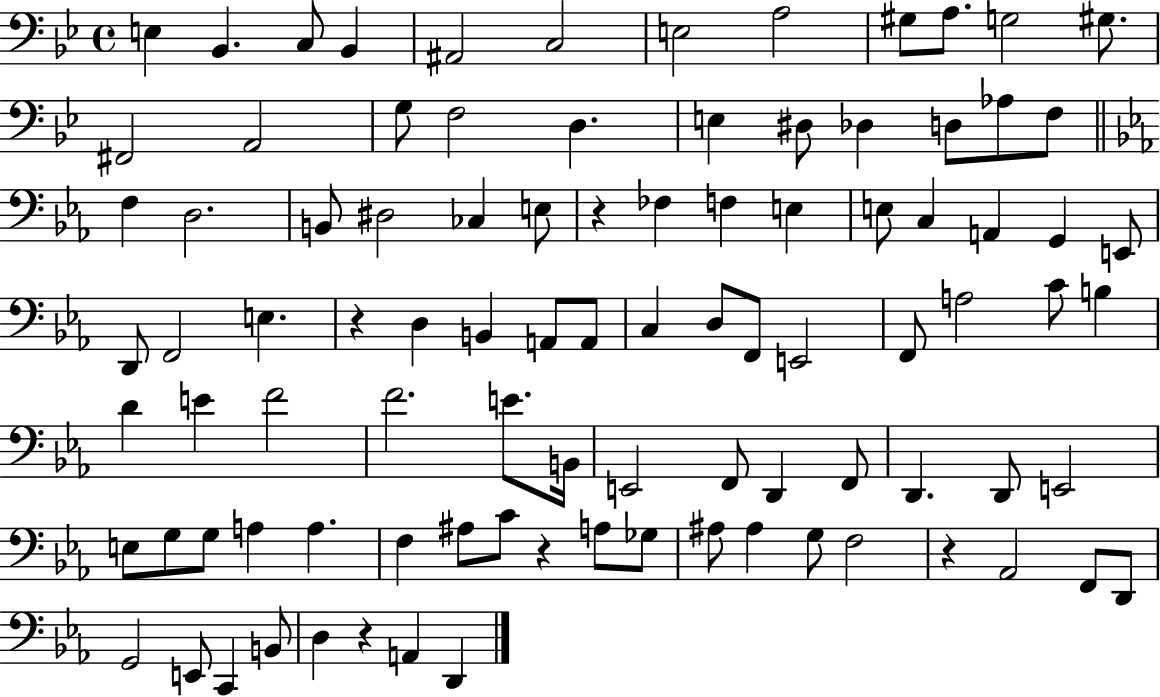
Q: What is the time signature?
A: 4/4